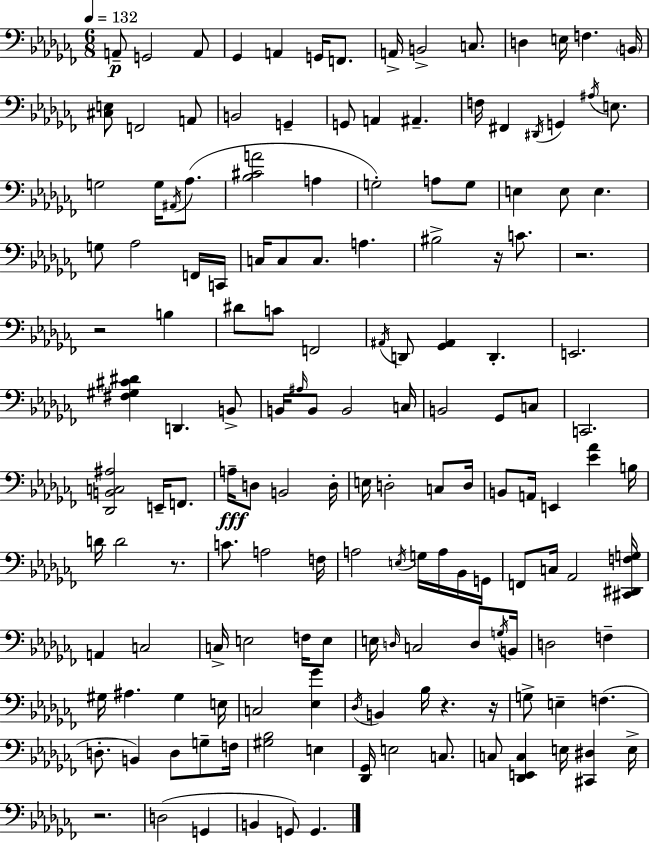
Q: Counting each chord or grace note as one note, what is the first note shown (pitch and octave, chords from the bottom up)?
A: A2